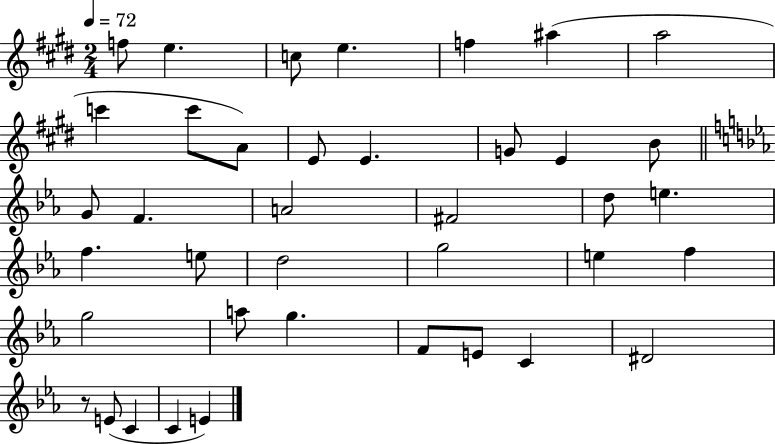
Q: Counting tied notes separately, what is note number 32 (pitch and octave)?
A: E4